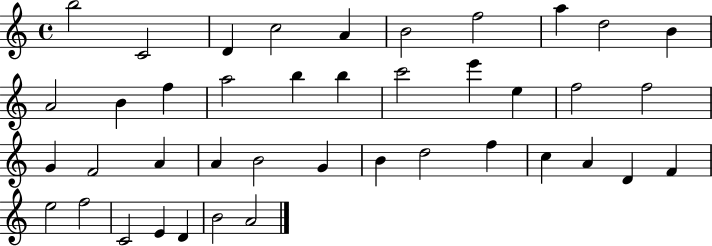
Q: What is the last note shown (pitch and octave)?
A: A4